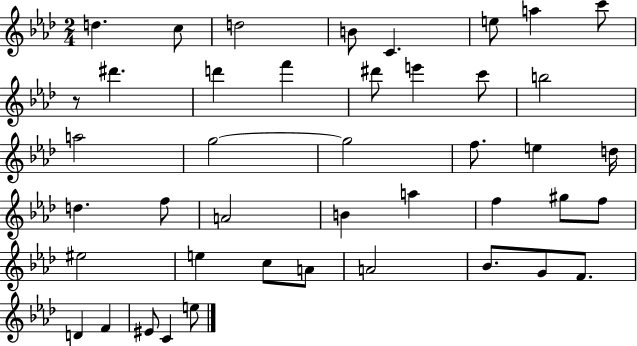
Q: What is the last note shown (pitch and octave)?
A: E5